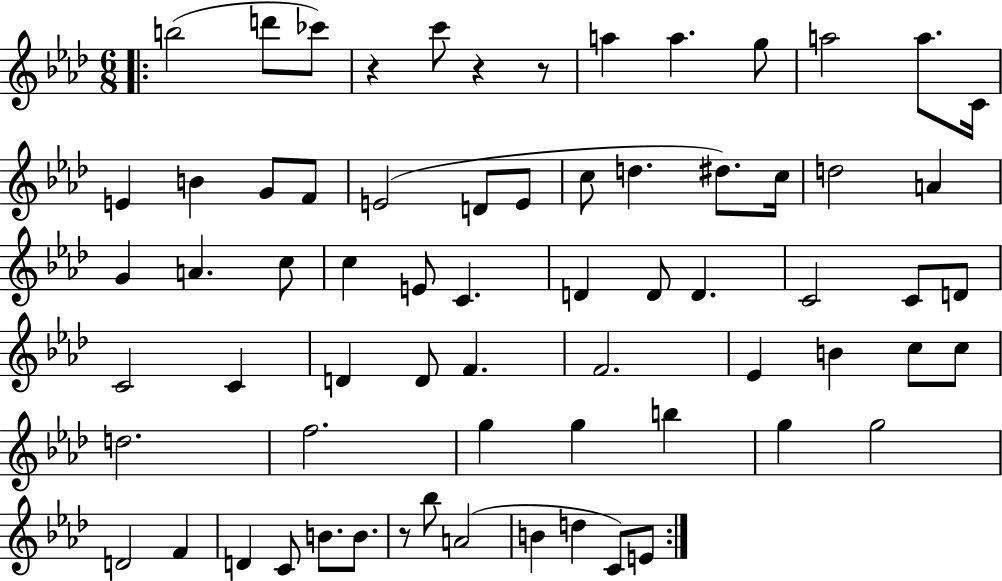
B5/h D6/e Cb6/e R/q C6/e R/q R/e A5/q A5/q. G5/e A5/h A5/e. C4/s E4/q B4/q G4/e F4/e E4/h D4/e E4/e C5/e D5/q. D#5/e. C5/s D5/h A4/q G4/q A4/q. C5/e C5/q E4/e C4/q. D4/q D4/e D4/q. C4/h C4/e D4/e C4/h C4/q D4/q D4/e F4/q. F4/h. Eb4/q B4/q C5/e C5/e D5/h. F5/h. G5/q G5/q B5/q G5/q G5/h D4/h F4/q D4/q C4/e B4/e. B4/e. R/e Bb5/e A4/h B4/q D5/q C4/e E4/e